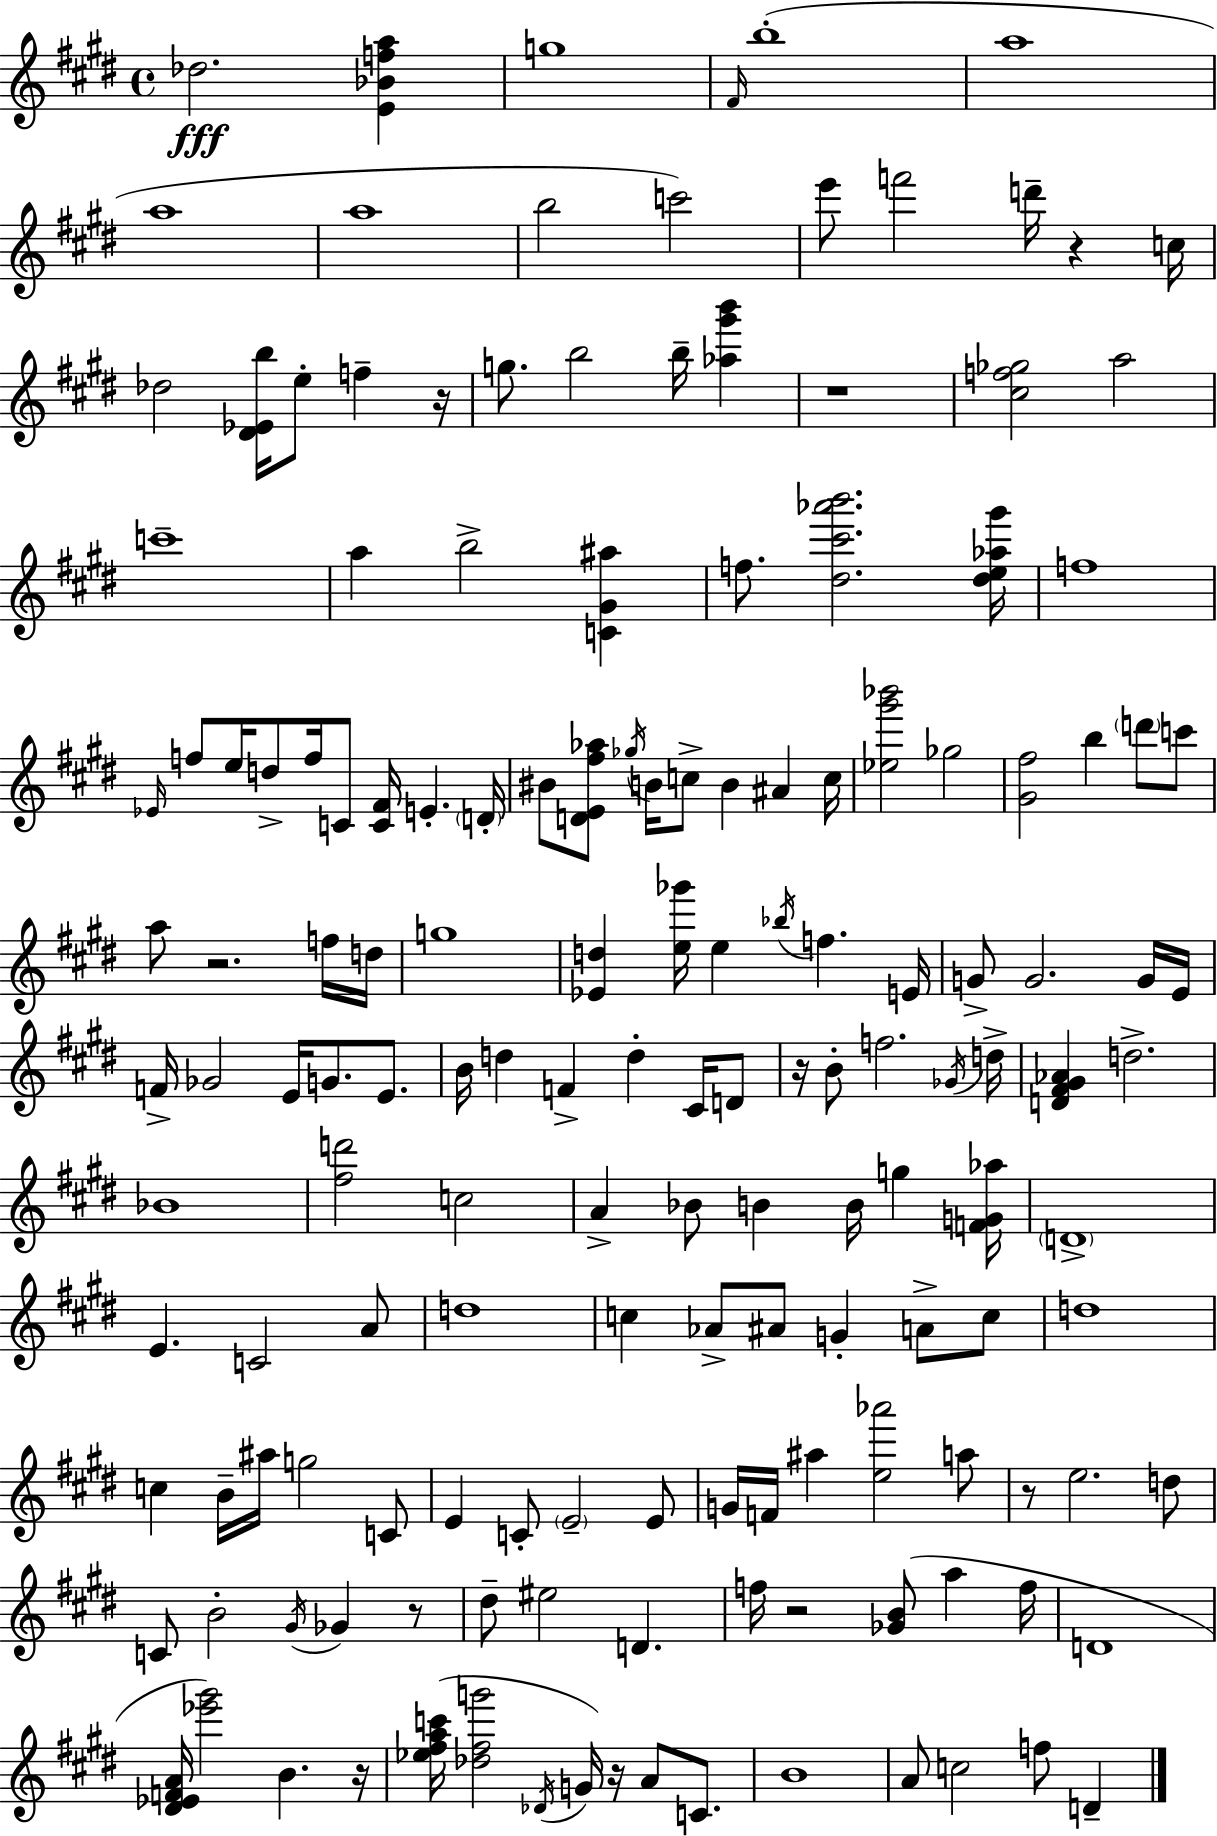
X:1
T:
M:C
L:1/8
K:E
!fff!_d6 [E_B=fa]2 | =g8 | {F/2} (.b8 | a8 |
a8 | a8 | b4 =c'4) | e' =f'4 !tenuto!=d'/2 z2 =c/2 |
_d4 [^D_Eb]/2 .=e !tenuto!=f2 z/2 | =g3/2 b4 !tenuto!b/2 [_a^g'b']2 | z8 | [c=f_g]4 a4 |
!tenuto!=c'8 | a2 !accent!b4 [=CG^a]2 | =f3/2 [dc'_a'b']6 [de_ag']/2 | =f8 |
{_E/2} =f =e/2 !accent!=d =f/2 =C [=C^F]/2 .=E3 .=D/2 | ^B [=DEf_a] {/_g/2} =B/2 !accent!=c =B2 ^A2 =c/2 | [_eg'_b']4 _g4 | [Gf]4 b2 =d' =c' |
a z6 =f/2 =d/2 | =g8 | [_E=d]2 [=e_g']/2 =e2 {/_b/2} =f3 =E/2 | !accent!=G =G6 =G/2 E/2 |
!accent!=F/2 _G4 E/2 =G3/2 E3/2 | B/2 =d2 !accent!=F2 .=d2 C/2 =D | z/2 .B =f6 {/_G/2} !accent!=d/2 | [=DFG_A]2 !accent!=d6 |
_B8 | [f=d']4 =c4 | !accent!A2 _B =B2 =B/2 =g2 [=F=G_a]/2 | !accent!=D8 |
E3 =C4 A | =d8 | =c2 !accent!_A ^A .=G2 !accent!=A =c | =d8 |
=c2 !tenuto!B/2 ^a/2 =g4 =C | E2 .=C !tenuto!E4 E | =G/2 =F/2 ^a2 [e_a']4 =a | z e6 =d |
=C .B4 {/G/2} _G2 z | !tenuto!d ^e4 =D3 | =f/2 z4 ([_GB] a2 =f/2 | =D8 |
[D_E=FA]/2 [_e'g']4) B3 z/2 | ([_efa=c']/2 [_df=g']4 {/_D/2} =G/2) z/2 A =C3/2 | B8 | A =c4 =f !tenuto!=D2 |]